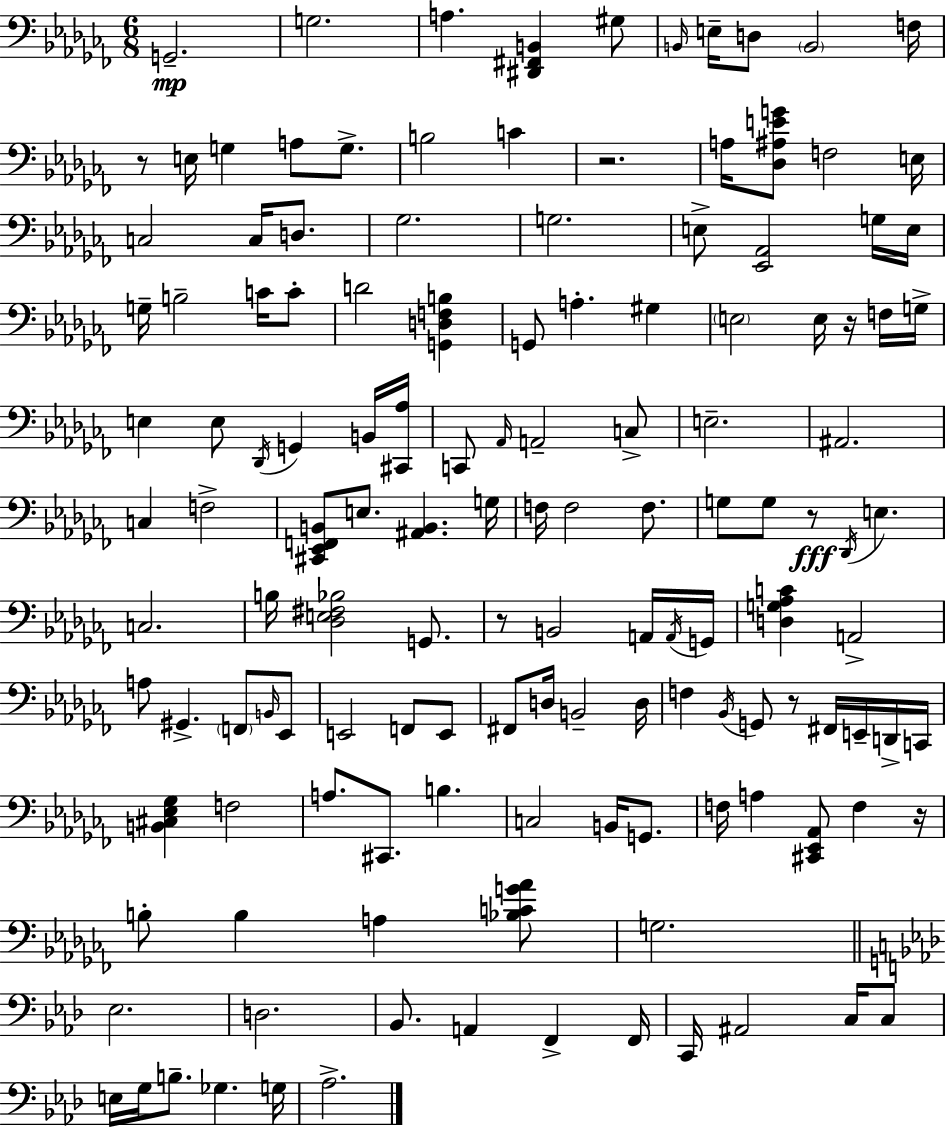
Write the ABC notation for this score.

X:1
T:
M:6/8
L:1/8
K:Abm clef=bass
!mp!!tenuto!=G,,6 | =G,6 | =A,3 [^D,,^F,,=B,,]2 ^G, | {=B,,/2} !tenuto!=E,/2 =D, =B,,4 =F,/2 |
z =E,/2 =G,2 =A, !accent!=G,3/2 | =B,4 =C2 | z6 | =A,/2 [D,^A,=E=G] =F,4 =E,/2 |
=C,4 =C,/2 =D,3/2 | G,6 | =G,6 | !accent!=E, [_E,,A,,]4 =G,/2 =E,/2 |
!tenuto!=G,/2 !tenuto!=B,4 =C/2 .=C | =D4 [=G,,=D,=F,=B,]2 | =G,, .=A,3 ^G,2 | =E,4 =E,/2 z/2 =F,/2 !accent!=G,/2 |
=E,2 =E, {/D,,/2} =G,,2 =B,,/2 [^C,,A,]/2 | =C,, {A,,/2} !tenuto!=A,,4 !accent!=C, | !tenuto!=E,6 | ^A,,6 |
=C,2 !accent!=F,4 | [^C,,E,,=F,,=B,,] =E,3/2 [^A,,=B,,]3 =G,/2 | =F,/2 =F,4 =F,3/2 | =G, =G, !fff!z {/D,,/2} =E,3 |
=C,6 | =B,/2 [D,=E,^F,_B,]4 =G,,3/2 | z =B,,4 =A,,/2 {/=A,,/2} =G,,/2 | [=D,=G,A,=C]2 !accent!=A,,4 |
=A, !accent!^G,,3 =F,, {=B,,/2} E,, | =E,,4 =F,, =E,, | ^F,, =D,/2 !tenuto!=B,,4 =D,/2 | =F,2 {/B,,/2} =G,, z ^F,,/2 !tenuto!=E,,/2 !accent!=D,,/2 =C,,/2 |
[=B,,^C,E,G,]2 =F,4 | =A,3/2 ^C,,3/2 =B,3 | =C,4 =B,,/2 =G,,3/2 | =F,/2 =A,2 [^C,,E,,_A,,] =F,2 z/2 |
.=B, =B,2 =A,2 [_B,=C=G_A] | =G,6 ||
K:Ab clef=bass
E,6 | =D,6 | B,,3/2 =A,,2 !accent!F,,2 F,,/2 | C,,/2 ^A,,4 C,/2 C, |
=E,/2 G,/2 !tenuto!=B,3/2 _G,3 =G,/2 | !accent!A,6 |]